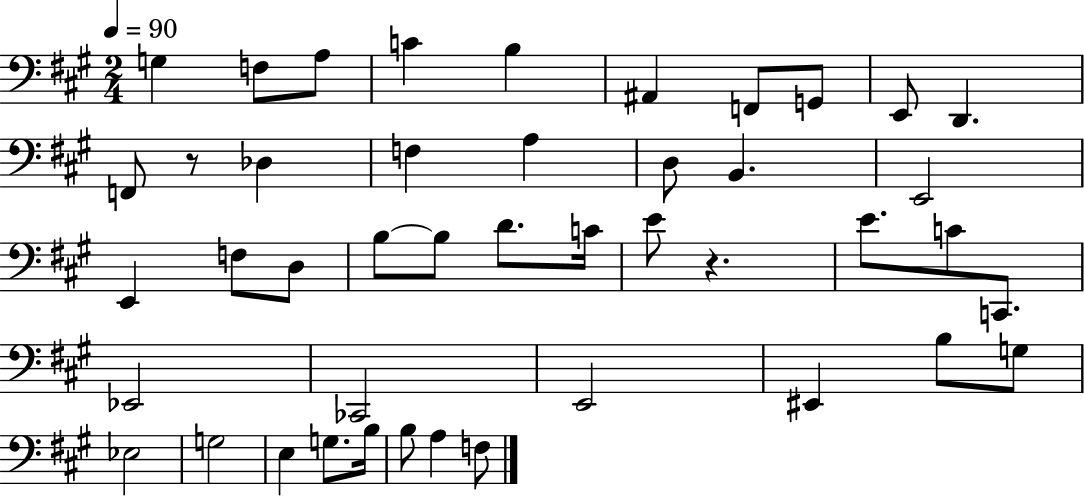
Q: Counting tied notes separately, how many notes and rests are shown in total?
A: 44